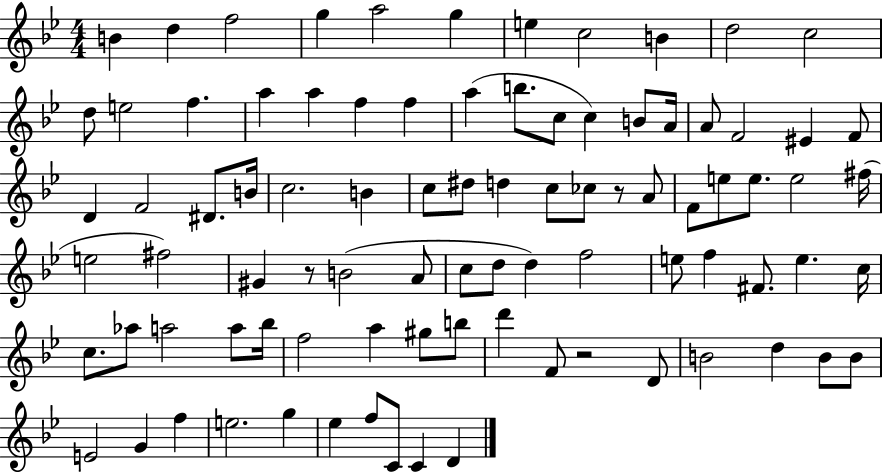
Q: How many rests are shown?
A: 3